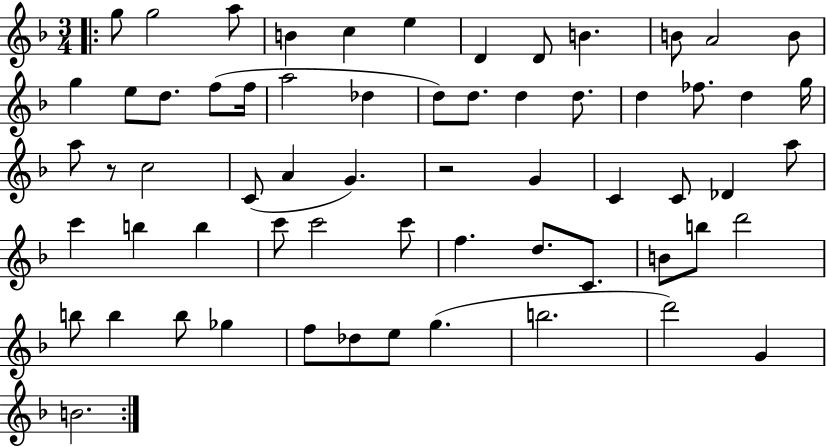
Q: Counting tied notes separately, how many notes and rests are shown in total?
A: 63